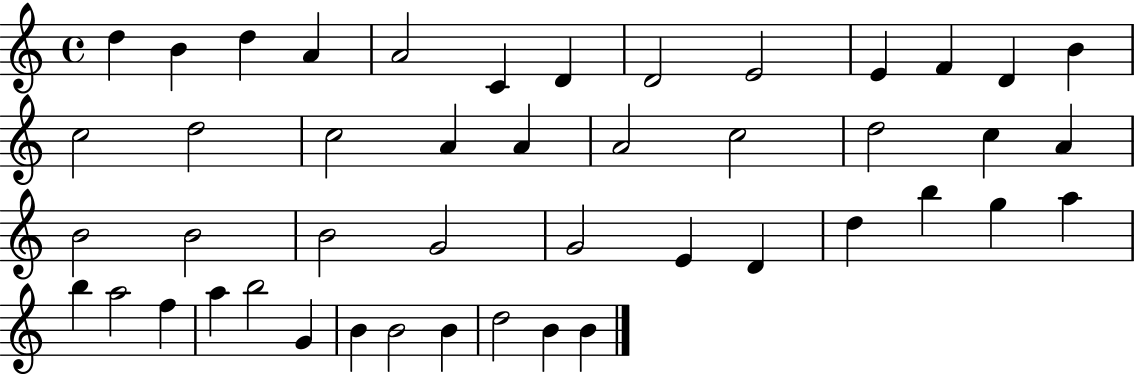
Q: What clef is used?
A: treble